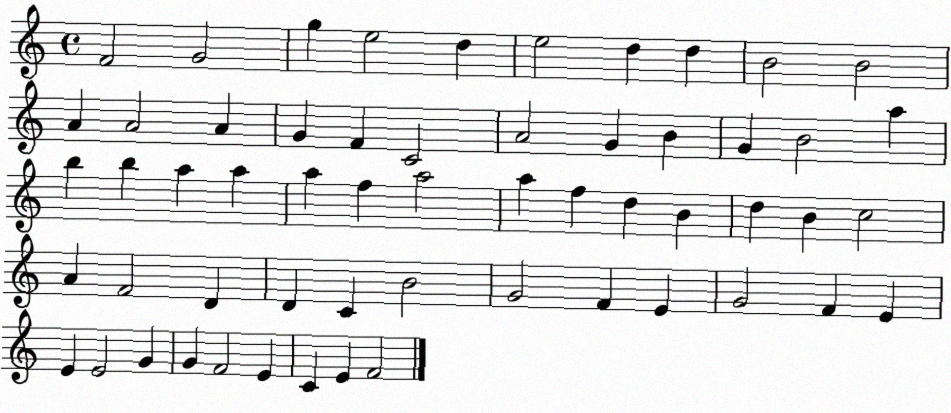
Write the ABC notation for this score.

X:1
T:
M:C
L:1/8
K:C
F4 G4 | g2 e4 d2 | e4 d2 d2 | B4 B4 |
A2 A4 A2 | G2 F2 C4 | A4 G2 B2 | G2 B4 a2 |
b2 b2 a2 a2 | a2 f2 a4 | a2 f2 d2 B2 | d2 B2 c4 |
A2 F4 D2 | D2 C2 B4 | G4 F2 E2 | G4 F2 E2 |
E2 E4 G2 | G2 F4 E2 | C2 E2 F4 |]